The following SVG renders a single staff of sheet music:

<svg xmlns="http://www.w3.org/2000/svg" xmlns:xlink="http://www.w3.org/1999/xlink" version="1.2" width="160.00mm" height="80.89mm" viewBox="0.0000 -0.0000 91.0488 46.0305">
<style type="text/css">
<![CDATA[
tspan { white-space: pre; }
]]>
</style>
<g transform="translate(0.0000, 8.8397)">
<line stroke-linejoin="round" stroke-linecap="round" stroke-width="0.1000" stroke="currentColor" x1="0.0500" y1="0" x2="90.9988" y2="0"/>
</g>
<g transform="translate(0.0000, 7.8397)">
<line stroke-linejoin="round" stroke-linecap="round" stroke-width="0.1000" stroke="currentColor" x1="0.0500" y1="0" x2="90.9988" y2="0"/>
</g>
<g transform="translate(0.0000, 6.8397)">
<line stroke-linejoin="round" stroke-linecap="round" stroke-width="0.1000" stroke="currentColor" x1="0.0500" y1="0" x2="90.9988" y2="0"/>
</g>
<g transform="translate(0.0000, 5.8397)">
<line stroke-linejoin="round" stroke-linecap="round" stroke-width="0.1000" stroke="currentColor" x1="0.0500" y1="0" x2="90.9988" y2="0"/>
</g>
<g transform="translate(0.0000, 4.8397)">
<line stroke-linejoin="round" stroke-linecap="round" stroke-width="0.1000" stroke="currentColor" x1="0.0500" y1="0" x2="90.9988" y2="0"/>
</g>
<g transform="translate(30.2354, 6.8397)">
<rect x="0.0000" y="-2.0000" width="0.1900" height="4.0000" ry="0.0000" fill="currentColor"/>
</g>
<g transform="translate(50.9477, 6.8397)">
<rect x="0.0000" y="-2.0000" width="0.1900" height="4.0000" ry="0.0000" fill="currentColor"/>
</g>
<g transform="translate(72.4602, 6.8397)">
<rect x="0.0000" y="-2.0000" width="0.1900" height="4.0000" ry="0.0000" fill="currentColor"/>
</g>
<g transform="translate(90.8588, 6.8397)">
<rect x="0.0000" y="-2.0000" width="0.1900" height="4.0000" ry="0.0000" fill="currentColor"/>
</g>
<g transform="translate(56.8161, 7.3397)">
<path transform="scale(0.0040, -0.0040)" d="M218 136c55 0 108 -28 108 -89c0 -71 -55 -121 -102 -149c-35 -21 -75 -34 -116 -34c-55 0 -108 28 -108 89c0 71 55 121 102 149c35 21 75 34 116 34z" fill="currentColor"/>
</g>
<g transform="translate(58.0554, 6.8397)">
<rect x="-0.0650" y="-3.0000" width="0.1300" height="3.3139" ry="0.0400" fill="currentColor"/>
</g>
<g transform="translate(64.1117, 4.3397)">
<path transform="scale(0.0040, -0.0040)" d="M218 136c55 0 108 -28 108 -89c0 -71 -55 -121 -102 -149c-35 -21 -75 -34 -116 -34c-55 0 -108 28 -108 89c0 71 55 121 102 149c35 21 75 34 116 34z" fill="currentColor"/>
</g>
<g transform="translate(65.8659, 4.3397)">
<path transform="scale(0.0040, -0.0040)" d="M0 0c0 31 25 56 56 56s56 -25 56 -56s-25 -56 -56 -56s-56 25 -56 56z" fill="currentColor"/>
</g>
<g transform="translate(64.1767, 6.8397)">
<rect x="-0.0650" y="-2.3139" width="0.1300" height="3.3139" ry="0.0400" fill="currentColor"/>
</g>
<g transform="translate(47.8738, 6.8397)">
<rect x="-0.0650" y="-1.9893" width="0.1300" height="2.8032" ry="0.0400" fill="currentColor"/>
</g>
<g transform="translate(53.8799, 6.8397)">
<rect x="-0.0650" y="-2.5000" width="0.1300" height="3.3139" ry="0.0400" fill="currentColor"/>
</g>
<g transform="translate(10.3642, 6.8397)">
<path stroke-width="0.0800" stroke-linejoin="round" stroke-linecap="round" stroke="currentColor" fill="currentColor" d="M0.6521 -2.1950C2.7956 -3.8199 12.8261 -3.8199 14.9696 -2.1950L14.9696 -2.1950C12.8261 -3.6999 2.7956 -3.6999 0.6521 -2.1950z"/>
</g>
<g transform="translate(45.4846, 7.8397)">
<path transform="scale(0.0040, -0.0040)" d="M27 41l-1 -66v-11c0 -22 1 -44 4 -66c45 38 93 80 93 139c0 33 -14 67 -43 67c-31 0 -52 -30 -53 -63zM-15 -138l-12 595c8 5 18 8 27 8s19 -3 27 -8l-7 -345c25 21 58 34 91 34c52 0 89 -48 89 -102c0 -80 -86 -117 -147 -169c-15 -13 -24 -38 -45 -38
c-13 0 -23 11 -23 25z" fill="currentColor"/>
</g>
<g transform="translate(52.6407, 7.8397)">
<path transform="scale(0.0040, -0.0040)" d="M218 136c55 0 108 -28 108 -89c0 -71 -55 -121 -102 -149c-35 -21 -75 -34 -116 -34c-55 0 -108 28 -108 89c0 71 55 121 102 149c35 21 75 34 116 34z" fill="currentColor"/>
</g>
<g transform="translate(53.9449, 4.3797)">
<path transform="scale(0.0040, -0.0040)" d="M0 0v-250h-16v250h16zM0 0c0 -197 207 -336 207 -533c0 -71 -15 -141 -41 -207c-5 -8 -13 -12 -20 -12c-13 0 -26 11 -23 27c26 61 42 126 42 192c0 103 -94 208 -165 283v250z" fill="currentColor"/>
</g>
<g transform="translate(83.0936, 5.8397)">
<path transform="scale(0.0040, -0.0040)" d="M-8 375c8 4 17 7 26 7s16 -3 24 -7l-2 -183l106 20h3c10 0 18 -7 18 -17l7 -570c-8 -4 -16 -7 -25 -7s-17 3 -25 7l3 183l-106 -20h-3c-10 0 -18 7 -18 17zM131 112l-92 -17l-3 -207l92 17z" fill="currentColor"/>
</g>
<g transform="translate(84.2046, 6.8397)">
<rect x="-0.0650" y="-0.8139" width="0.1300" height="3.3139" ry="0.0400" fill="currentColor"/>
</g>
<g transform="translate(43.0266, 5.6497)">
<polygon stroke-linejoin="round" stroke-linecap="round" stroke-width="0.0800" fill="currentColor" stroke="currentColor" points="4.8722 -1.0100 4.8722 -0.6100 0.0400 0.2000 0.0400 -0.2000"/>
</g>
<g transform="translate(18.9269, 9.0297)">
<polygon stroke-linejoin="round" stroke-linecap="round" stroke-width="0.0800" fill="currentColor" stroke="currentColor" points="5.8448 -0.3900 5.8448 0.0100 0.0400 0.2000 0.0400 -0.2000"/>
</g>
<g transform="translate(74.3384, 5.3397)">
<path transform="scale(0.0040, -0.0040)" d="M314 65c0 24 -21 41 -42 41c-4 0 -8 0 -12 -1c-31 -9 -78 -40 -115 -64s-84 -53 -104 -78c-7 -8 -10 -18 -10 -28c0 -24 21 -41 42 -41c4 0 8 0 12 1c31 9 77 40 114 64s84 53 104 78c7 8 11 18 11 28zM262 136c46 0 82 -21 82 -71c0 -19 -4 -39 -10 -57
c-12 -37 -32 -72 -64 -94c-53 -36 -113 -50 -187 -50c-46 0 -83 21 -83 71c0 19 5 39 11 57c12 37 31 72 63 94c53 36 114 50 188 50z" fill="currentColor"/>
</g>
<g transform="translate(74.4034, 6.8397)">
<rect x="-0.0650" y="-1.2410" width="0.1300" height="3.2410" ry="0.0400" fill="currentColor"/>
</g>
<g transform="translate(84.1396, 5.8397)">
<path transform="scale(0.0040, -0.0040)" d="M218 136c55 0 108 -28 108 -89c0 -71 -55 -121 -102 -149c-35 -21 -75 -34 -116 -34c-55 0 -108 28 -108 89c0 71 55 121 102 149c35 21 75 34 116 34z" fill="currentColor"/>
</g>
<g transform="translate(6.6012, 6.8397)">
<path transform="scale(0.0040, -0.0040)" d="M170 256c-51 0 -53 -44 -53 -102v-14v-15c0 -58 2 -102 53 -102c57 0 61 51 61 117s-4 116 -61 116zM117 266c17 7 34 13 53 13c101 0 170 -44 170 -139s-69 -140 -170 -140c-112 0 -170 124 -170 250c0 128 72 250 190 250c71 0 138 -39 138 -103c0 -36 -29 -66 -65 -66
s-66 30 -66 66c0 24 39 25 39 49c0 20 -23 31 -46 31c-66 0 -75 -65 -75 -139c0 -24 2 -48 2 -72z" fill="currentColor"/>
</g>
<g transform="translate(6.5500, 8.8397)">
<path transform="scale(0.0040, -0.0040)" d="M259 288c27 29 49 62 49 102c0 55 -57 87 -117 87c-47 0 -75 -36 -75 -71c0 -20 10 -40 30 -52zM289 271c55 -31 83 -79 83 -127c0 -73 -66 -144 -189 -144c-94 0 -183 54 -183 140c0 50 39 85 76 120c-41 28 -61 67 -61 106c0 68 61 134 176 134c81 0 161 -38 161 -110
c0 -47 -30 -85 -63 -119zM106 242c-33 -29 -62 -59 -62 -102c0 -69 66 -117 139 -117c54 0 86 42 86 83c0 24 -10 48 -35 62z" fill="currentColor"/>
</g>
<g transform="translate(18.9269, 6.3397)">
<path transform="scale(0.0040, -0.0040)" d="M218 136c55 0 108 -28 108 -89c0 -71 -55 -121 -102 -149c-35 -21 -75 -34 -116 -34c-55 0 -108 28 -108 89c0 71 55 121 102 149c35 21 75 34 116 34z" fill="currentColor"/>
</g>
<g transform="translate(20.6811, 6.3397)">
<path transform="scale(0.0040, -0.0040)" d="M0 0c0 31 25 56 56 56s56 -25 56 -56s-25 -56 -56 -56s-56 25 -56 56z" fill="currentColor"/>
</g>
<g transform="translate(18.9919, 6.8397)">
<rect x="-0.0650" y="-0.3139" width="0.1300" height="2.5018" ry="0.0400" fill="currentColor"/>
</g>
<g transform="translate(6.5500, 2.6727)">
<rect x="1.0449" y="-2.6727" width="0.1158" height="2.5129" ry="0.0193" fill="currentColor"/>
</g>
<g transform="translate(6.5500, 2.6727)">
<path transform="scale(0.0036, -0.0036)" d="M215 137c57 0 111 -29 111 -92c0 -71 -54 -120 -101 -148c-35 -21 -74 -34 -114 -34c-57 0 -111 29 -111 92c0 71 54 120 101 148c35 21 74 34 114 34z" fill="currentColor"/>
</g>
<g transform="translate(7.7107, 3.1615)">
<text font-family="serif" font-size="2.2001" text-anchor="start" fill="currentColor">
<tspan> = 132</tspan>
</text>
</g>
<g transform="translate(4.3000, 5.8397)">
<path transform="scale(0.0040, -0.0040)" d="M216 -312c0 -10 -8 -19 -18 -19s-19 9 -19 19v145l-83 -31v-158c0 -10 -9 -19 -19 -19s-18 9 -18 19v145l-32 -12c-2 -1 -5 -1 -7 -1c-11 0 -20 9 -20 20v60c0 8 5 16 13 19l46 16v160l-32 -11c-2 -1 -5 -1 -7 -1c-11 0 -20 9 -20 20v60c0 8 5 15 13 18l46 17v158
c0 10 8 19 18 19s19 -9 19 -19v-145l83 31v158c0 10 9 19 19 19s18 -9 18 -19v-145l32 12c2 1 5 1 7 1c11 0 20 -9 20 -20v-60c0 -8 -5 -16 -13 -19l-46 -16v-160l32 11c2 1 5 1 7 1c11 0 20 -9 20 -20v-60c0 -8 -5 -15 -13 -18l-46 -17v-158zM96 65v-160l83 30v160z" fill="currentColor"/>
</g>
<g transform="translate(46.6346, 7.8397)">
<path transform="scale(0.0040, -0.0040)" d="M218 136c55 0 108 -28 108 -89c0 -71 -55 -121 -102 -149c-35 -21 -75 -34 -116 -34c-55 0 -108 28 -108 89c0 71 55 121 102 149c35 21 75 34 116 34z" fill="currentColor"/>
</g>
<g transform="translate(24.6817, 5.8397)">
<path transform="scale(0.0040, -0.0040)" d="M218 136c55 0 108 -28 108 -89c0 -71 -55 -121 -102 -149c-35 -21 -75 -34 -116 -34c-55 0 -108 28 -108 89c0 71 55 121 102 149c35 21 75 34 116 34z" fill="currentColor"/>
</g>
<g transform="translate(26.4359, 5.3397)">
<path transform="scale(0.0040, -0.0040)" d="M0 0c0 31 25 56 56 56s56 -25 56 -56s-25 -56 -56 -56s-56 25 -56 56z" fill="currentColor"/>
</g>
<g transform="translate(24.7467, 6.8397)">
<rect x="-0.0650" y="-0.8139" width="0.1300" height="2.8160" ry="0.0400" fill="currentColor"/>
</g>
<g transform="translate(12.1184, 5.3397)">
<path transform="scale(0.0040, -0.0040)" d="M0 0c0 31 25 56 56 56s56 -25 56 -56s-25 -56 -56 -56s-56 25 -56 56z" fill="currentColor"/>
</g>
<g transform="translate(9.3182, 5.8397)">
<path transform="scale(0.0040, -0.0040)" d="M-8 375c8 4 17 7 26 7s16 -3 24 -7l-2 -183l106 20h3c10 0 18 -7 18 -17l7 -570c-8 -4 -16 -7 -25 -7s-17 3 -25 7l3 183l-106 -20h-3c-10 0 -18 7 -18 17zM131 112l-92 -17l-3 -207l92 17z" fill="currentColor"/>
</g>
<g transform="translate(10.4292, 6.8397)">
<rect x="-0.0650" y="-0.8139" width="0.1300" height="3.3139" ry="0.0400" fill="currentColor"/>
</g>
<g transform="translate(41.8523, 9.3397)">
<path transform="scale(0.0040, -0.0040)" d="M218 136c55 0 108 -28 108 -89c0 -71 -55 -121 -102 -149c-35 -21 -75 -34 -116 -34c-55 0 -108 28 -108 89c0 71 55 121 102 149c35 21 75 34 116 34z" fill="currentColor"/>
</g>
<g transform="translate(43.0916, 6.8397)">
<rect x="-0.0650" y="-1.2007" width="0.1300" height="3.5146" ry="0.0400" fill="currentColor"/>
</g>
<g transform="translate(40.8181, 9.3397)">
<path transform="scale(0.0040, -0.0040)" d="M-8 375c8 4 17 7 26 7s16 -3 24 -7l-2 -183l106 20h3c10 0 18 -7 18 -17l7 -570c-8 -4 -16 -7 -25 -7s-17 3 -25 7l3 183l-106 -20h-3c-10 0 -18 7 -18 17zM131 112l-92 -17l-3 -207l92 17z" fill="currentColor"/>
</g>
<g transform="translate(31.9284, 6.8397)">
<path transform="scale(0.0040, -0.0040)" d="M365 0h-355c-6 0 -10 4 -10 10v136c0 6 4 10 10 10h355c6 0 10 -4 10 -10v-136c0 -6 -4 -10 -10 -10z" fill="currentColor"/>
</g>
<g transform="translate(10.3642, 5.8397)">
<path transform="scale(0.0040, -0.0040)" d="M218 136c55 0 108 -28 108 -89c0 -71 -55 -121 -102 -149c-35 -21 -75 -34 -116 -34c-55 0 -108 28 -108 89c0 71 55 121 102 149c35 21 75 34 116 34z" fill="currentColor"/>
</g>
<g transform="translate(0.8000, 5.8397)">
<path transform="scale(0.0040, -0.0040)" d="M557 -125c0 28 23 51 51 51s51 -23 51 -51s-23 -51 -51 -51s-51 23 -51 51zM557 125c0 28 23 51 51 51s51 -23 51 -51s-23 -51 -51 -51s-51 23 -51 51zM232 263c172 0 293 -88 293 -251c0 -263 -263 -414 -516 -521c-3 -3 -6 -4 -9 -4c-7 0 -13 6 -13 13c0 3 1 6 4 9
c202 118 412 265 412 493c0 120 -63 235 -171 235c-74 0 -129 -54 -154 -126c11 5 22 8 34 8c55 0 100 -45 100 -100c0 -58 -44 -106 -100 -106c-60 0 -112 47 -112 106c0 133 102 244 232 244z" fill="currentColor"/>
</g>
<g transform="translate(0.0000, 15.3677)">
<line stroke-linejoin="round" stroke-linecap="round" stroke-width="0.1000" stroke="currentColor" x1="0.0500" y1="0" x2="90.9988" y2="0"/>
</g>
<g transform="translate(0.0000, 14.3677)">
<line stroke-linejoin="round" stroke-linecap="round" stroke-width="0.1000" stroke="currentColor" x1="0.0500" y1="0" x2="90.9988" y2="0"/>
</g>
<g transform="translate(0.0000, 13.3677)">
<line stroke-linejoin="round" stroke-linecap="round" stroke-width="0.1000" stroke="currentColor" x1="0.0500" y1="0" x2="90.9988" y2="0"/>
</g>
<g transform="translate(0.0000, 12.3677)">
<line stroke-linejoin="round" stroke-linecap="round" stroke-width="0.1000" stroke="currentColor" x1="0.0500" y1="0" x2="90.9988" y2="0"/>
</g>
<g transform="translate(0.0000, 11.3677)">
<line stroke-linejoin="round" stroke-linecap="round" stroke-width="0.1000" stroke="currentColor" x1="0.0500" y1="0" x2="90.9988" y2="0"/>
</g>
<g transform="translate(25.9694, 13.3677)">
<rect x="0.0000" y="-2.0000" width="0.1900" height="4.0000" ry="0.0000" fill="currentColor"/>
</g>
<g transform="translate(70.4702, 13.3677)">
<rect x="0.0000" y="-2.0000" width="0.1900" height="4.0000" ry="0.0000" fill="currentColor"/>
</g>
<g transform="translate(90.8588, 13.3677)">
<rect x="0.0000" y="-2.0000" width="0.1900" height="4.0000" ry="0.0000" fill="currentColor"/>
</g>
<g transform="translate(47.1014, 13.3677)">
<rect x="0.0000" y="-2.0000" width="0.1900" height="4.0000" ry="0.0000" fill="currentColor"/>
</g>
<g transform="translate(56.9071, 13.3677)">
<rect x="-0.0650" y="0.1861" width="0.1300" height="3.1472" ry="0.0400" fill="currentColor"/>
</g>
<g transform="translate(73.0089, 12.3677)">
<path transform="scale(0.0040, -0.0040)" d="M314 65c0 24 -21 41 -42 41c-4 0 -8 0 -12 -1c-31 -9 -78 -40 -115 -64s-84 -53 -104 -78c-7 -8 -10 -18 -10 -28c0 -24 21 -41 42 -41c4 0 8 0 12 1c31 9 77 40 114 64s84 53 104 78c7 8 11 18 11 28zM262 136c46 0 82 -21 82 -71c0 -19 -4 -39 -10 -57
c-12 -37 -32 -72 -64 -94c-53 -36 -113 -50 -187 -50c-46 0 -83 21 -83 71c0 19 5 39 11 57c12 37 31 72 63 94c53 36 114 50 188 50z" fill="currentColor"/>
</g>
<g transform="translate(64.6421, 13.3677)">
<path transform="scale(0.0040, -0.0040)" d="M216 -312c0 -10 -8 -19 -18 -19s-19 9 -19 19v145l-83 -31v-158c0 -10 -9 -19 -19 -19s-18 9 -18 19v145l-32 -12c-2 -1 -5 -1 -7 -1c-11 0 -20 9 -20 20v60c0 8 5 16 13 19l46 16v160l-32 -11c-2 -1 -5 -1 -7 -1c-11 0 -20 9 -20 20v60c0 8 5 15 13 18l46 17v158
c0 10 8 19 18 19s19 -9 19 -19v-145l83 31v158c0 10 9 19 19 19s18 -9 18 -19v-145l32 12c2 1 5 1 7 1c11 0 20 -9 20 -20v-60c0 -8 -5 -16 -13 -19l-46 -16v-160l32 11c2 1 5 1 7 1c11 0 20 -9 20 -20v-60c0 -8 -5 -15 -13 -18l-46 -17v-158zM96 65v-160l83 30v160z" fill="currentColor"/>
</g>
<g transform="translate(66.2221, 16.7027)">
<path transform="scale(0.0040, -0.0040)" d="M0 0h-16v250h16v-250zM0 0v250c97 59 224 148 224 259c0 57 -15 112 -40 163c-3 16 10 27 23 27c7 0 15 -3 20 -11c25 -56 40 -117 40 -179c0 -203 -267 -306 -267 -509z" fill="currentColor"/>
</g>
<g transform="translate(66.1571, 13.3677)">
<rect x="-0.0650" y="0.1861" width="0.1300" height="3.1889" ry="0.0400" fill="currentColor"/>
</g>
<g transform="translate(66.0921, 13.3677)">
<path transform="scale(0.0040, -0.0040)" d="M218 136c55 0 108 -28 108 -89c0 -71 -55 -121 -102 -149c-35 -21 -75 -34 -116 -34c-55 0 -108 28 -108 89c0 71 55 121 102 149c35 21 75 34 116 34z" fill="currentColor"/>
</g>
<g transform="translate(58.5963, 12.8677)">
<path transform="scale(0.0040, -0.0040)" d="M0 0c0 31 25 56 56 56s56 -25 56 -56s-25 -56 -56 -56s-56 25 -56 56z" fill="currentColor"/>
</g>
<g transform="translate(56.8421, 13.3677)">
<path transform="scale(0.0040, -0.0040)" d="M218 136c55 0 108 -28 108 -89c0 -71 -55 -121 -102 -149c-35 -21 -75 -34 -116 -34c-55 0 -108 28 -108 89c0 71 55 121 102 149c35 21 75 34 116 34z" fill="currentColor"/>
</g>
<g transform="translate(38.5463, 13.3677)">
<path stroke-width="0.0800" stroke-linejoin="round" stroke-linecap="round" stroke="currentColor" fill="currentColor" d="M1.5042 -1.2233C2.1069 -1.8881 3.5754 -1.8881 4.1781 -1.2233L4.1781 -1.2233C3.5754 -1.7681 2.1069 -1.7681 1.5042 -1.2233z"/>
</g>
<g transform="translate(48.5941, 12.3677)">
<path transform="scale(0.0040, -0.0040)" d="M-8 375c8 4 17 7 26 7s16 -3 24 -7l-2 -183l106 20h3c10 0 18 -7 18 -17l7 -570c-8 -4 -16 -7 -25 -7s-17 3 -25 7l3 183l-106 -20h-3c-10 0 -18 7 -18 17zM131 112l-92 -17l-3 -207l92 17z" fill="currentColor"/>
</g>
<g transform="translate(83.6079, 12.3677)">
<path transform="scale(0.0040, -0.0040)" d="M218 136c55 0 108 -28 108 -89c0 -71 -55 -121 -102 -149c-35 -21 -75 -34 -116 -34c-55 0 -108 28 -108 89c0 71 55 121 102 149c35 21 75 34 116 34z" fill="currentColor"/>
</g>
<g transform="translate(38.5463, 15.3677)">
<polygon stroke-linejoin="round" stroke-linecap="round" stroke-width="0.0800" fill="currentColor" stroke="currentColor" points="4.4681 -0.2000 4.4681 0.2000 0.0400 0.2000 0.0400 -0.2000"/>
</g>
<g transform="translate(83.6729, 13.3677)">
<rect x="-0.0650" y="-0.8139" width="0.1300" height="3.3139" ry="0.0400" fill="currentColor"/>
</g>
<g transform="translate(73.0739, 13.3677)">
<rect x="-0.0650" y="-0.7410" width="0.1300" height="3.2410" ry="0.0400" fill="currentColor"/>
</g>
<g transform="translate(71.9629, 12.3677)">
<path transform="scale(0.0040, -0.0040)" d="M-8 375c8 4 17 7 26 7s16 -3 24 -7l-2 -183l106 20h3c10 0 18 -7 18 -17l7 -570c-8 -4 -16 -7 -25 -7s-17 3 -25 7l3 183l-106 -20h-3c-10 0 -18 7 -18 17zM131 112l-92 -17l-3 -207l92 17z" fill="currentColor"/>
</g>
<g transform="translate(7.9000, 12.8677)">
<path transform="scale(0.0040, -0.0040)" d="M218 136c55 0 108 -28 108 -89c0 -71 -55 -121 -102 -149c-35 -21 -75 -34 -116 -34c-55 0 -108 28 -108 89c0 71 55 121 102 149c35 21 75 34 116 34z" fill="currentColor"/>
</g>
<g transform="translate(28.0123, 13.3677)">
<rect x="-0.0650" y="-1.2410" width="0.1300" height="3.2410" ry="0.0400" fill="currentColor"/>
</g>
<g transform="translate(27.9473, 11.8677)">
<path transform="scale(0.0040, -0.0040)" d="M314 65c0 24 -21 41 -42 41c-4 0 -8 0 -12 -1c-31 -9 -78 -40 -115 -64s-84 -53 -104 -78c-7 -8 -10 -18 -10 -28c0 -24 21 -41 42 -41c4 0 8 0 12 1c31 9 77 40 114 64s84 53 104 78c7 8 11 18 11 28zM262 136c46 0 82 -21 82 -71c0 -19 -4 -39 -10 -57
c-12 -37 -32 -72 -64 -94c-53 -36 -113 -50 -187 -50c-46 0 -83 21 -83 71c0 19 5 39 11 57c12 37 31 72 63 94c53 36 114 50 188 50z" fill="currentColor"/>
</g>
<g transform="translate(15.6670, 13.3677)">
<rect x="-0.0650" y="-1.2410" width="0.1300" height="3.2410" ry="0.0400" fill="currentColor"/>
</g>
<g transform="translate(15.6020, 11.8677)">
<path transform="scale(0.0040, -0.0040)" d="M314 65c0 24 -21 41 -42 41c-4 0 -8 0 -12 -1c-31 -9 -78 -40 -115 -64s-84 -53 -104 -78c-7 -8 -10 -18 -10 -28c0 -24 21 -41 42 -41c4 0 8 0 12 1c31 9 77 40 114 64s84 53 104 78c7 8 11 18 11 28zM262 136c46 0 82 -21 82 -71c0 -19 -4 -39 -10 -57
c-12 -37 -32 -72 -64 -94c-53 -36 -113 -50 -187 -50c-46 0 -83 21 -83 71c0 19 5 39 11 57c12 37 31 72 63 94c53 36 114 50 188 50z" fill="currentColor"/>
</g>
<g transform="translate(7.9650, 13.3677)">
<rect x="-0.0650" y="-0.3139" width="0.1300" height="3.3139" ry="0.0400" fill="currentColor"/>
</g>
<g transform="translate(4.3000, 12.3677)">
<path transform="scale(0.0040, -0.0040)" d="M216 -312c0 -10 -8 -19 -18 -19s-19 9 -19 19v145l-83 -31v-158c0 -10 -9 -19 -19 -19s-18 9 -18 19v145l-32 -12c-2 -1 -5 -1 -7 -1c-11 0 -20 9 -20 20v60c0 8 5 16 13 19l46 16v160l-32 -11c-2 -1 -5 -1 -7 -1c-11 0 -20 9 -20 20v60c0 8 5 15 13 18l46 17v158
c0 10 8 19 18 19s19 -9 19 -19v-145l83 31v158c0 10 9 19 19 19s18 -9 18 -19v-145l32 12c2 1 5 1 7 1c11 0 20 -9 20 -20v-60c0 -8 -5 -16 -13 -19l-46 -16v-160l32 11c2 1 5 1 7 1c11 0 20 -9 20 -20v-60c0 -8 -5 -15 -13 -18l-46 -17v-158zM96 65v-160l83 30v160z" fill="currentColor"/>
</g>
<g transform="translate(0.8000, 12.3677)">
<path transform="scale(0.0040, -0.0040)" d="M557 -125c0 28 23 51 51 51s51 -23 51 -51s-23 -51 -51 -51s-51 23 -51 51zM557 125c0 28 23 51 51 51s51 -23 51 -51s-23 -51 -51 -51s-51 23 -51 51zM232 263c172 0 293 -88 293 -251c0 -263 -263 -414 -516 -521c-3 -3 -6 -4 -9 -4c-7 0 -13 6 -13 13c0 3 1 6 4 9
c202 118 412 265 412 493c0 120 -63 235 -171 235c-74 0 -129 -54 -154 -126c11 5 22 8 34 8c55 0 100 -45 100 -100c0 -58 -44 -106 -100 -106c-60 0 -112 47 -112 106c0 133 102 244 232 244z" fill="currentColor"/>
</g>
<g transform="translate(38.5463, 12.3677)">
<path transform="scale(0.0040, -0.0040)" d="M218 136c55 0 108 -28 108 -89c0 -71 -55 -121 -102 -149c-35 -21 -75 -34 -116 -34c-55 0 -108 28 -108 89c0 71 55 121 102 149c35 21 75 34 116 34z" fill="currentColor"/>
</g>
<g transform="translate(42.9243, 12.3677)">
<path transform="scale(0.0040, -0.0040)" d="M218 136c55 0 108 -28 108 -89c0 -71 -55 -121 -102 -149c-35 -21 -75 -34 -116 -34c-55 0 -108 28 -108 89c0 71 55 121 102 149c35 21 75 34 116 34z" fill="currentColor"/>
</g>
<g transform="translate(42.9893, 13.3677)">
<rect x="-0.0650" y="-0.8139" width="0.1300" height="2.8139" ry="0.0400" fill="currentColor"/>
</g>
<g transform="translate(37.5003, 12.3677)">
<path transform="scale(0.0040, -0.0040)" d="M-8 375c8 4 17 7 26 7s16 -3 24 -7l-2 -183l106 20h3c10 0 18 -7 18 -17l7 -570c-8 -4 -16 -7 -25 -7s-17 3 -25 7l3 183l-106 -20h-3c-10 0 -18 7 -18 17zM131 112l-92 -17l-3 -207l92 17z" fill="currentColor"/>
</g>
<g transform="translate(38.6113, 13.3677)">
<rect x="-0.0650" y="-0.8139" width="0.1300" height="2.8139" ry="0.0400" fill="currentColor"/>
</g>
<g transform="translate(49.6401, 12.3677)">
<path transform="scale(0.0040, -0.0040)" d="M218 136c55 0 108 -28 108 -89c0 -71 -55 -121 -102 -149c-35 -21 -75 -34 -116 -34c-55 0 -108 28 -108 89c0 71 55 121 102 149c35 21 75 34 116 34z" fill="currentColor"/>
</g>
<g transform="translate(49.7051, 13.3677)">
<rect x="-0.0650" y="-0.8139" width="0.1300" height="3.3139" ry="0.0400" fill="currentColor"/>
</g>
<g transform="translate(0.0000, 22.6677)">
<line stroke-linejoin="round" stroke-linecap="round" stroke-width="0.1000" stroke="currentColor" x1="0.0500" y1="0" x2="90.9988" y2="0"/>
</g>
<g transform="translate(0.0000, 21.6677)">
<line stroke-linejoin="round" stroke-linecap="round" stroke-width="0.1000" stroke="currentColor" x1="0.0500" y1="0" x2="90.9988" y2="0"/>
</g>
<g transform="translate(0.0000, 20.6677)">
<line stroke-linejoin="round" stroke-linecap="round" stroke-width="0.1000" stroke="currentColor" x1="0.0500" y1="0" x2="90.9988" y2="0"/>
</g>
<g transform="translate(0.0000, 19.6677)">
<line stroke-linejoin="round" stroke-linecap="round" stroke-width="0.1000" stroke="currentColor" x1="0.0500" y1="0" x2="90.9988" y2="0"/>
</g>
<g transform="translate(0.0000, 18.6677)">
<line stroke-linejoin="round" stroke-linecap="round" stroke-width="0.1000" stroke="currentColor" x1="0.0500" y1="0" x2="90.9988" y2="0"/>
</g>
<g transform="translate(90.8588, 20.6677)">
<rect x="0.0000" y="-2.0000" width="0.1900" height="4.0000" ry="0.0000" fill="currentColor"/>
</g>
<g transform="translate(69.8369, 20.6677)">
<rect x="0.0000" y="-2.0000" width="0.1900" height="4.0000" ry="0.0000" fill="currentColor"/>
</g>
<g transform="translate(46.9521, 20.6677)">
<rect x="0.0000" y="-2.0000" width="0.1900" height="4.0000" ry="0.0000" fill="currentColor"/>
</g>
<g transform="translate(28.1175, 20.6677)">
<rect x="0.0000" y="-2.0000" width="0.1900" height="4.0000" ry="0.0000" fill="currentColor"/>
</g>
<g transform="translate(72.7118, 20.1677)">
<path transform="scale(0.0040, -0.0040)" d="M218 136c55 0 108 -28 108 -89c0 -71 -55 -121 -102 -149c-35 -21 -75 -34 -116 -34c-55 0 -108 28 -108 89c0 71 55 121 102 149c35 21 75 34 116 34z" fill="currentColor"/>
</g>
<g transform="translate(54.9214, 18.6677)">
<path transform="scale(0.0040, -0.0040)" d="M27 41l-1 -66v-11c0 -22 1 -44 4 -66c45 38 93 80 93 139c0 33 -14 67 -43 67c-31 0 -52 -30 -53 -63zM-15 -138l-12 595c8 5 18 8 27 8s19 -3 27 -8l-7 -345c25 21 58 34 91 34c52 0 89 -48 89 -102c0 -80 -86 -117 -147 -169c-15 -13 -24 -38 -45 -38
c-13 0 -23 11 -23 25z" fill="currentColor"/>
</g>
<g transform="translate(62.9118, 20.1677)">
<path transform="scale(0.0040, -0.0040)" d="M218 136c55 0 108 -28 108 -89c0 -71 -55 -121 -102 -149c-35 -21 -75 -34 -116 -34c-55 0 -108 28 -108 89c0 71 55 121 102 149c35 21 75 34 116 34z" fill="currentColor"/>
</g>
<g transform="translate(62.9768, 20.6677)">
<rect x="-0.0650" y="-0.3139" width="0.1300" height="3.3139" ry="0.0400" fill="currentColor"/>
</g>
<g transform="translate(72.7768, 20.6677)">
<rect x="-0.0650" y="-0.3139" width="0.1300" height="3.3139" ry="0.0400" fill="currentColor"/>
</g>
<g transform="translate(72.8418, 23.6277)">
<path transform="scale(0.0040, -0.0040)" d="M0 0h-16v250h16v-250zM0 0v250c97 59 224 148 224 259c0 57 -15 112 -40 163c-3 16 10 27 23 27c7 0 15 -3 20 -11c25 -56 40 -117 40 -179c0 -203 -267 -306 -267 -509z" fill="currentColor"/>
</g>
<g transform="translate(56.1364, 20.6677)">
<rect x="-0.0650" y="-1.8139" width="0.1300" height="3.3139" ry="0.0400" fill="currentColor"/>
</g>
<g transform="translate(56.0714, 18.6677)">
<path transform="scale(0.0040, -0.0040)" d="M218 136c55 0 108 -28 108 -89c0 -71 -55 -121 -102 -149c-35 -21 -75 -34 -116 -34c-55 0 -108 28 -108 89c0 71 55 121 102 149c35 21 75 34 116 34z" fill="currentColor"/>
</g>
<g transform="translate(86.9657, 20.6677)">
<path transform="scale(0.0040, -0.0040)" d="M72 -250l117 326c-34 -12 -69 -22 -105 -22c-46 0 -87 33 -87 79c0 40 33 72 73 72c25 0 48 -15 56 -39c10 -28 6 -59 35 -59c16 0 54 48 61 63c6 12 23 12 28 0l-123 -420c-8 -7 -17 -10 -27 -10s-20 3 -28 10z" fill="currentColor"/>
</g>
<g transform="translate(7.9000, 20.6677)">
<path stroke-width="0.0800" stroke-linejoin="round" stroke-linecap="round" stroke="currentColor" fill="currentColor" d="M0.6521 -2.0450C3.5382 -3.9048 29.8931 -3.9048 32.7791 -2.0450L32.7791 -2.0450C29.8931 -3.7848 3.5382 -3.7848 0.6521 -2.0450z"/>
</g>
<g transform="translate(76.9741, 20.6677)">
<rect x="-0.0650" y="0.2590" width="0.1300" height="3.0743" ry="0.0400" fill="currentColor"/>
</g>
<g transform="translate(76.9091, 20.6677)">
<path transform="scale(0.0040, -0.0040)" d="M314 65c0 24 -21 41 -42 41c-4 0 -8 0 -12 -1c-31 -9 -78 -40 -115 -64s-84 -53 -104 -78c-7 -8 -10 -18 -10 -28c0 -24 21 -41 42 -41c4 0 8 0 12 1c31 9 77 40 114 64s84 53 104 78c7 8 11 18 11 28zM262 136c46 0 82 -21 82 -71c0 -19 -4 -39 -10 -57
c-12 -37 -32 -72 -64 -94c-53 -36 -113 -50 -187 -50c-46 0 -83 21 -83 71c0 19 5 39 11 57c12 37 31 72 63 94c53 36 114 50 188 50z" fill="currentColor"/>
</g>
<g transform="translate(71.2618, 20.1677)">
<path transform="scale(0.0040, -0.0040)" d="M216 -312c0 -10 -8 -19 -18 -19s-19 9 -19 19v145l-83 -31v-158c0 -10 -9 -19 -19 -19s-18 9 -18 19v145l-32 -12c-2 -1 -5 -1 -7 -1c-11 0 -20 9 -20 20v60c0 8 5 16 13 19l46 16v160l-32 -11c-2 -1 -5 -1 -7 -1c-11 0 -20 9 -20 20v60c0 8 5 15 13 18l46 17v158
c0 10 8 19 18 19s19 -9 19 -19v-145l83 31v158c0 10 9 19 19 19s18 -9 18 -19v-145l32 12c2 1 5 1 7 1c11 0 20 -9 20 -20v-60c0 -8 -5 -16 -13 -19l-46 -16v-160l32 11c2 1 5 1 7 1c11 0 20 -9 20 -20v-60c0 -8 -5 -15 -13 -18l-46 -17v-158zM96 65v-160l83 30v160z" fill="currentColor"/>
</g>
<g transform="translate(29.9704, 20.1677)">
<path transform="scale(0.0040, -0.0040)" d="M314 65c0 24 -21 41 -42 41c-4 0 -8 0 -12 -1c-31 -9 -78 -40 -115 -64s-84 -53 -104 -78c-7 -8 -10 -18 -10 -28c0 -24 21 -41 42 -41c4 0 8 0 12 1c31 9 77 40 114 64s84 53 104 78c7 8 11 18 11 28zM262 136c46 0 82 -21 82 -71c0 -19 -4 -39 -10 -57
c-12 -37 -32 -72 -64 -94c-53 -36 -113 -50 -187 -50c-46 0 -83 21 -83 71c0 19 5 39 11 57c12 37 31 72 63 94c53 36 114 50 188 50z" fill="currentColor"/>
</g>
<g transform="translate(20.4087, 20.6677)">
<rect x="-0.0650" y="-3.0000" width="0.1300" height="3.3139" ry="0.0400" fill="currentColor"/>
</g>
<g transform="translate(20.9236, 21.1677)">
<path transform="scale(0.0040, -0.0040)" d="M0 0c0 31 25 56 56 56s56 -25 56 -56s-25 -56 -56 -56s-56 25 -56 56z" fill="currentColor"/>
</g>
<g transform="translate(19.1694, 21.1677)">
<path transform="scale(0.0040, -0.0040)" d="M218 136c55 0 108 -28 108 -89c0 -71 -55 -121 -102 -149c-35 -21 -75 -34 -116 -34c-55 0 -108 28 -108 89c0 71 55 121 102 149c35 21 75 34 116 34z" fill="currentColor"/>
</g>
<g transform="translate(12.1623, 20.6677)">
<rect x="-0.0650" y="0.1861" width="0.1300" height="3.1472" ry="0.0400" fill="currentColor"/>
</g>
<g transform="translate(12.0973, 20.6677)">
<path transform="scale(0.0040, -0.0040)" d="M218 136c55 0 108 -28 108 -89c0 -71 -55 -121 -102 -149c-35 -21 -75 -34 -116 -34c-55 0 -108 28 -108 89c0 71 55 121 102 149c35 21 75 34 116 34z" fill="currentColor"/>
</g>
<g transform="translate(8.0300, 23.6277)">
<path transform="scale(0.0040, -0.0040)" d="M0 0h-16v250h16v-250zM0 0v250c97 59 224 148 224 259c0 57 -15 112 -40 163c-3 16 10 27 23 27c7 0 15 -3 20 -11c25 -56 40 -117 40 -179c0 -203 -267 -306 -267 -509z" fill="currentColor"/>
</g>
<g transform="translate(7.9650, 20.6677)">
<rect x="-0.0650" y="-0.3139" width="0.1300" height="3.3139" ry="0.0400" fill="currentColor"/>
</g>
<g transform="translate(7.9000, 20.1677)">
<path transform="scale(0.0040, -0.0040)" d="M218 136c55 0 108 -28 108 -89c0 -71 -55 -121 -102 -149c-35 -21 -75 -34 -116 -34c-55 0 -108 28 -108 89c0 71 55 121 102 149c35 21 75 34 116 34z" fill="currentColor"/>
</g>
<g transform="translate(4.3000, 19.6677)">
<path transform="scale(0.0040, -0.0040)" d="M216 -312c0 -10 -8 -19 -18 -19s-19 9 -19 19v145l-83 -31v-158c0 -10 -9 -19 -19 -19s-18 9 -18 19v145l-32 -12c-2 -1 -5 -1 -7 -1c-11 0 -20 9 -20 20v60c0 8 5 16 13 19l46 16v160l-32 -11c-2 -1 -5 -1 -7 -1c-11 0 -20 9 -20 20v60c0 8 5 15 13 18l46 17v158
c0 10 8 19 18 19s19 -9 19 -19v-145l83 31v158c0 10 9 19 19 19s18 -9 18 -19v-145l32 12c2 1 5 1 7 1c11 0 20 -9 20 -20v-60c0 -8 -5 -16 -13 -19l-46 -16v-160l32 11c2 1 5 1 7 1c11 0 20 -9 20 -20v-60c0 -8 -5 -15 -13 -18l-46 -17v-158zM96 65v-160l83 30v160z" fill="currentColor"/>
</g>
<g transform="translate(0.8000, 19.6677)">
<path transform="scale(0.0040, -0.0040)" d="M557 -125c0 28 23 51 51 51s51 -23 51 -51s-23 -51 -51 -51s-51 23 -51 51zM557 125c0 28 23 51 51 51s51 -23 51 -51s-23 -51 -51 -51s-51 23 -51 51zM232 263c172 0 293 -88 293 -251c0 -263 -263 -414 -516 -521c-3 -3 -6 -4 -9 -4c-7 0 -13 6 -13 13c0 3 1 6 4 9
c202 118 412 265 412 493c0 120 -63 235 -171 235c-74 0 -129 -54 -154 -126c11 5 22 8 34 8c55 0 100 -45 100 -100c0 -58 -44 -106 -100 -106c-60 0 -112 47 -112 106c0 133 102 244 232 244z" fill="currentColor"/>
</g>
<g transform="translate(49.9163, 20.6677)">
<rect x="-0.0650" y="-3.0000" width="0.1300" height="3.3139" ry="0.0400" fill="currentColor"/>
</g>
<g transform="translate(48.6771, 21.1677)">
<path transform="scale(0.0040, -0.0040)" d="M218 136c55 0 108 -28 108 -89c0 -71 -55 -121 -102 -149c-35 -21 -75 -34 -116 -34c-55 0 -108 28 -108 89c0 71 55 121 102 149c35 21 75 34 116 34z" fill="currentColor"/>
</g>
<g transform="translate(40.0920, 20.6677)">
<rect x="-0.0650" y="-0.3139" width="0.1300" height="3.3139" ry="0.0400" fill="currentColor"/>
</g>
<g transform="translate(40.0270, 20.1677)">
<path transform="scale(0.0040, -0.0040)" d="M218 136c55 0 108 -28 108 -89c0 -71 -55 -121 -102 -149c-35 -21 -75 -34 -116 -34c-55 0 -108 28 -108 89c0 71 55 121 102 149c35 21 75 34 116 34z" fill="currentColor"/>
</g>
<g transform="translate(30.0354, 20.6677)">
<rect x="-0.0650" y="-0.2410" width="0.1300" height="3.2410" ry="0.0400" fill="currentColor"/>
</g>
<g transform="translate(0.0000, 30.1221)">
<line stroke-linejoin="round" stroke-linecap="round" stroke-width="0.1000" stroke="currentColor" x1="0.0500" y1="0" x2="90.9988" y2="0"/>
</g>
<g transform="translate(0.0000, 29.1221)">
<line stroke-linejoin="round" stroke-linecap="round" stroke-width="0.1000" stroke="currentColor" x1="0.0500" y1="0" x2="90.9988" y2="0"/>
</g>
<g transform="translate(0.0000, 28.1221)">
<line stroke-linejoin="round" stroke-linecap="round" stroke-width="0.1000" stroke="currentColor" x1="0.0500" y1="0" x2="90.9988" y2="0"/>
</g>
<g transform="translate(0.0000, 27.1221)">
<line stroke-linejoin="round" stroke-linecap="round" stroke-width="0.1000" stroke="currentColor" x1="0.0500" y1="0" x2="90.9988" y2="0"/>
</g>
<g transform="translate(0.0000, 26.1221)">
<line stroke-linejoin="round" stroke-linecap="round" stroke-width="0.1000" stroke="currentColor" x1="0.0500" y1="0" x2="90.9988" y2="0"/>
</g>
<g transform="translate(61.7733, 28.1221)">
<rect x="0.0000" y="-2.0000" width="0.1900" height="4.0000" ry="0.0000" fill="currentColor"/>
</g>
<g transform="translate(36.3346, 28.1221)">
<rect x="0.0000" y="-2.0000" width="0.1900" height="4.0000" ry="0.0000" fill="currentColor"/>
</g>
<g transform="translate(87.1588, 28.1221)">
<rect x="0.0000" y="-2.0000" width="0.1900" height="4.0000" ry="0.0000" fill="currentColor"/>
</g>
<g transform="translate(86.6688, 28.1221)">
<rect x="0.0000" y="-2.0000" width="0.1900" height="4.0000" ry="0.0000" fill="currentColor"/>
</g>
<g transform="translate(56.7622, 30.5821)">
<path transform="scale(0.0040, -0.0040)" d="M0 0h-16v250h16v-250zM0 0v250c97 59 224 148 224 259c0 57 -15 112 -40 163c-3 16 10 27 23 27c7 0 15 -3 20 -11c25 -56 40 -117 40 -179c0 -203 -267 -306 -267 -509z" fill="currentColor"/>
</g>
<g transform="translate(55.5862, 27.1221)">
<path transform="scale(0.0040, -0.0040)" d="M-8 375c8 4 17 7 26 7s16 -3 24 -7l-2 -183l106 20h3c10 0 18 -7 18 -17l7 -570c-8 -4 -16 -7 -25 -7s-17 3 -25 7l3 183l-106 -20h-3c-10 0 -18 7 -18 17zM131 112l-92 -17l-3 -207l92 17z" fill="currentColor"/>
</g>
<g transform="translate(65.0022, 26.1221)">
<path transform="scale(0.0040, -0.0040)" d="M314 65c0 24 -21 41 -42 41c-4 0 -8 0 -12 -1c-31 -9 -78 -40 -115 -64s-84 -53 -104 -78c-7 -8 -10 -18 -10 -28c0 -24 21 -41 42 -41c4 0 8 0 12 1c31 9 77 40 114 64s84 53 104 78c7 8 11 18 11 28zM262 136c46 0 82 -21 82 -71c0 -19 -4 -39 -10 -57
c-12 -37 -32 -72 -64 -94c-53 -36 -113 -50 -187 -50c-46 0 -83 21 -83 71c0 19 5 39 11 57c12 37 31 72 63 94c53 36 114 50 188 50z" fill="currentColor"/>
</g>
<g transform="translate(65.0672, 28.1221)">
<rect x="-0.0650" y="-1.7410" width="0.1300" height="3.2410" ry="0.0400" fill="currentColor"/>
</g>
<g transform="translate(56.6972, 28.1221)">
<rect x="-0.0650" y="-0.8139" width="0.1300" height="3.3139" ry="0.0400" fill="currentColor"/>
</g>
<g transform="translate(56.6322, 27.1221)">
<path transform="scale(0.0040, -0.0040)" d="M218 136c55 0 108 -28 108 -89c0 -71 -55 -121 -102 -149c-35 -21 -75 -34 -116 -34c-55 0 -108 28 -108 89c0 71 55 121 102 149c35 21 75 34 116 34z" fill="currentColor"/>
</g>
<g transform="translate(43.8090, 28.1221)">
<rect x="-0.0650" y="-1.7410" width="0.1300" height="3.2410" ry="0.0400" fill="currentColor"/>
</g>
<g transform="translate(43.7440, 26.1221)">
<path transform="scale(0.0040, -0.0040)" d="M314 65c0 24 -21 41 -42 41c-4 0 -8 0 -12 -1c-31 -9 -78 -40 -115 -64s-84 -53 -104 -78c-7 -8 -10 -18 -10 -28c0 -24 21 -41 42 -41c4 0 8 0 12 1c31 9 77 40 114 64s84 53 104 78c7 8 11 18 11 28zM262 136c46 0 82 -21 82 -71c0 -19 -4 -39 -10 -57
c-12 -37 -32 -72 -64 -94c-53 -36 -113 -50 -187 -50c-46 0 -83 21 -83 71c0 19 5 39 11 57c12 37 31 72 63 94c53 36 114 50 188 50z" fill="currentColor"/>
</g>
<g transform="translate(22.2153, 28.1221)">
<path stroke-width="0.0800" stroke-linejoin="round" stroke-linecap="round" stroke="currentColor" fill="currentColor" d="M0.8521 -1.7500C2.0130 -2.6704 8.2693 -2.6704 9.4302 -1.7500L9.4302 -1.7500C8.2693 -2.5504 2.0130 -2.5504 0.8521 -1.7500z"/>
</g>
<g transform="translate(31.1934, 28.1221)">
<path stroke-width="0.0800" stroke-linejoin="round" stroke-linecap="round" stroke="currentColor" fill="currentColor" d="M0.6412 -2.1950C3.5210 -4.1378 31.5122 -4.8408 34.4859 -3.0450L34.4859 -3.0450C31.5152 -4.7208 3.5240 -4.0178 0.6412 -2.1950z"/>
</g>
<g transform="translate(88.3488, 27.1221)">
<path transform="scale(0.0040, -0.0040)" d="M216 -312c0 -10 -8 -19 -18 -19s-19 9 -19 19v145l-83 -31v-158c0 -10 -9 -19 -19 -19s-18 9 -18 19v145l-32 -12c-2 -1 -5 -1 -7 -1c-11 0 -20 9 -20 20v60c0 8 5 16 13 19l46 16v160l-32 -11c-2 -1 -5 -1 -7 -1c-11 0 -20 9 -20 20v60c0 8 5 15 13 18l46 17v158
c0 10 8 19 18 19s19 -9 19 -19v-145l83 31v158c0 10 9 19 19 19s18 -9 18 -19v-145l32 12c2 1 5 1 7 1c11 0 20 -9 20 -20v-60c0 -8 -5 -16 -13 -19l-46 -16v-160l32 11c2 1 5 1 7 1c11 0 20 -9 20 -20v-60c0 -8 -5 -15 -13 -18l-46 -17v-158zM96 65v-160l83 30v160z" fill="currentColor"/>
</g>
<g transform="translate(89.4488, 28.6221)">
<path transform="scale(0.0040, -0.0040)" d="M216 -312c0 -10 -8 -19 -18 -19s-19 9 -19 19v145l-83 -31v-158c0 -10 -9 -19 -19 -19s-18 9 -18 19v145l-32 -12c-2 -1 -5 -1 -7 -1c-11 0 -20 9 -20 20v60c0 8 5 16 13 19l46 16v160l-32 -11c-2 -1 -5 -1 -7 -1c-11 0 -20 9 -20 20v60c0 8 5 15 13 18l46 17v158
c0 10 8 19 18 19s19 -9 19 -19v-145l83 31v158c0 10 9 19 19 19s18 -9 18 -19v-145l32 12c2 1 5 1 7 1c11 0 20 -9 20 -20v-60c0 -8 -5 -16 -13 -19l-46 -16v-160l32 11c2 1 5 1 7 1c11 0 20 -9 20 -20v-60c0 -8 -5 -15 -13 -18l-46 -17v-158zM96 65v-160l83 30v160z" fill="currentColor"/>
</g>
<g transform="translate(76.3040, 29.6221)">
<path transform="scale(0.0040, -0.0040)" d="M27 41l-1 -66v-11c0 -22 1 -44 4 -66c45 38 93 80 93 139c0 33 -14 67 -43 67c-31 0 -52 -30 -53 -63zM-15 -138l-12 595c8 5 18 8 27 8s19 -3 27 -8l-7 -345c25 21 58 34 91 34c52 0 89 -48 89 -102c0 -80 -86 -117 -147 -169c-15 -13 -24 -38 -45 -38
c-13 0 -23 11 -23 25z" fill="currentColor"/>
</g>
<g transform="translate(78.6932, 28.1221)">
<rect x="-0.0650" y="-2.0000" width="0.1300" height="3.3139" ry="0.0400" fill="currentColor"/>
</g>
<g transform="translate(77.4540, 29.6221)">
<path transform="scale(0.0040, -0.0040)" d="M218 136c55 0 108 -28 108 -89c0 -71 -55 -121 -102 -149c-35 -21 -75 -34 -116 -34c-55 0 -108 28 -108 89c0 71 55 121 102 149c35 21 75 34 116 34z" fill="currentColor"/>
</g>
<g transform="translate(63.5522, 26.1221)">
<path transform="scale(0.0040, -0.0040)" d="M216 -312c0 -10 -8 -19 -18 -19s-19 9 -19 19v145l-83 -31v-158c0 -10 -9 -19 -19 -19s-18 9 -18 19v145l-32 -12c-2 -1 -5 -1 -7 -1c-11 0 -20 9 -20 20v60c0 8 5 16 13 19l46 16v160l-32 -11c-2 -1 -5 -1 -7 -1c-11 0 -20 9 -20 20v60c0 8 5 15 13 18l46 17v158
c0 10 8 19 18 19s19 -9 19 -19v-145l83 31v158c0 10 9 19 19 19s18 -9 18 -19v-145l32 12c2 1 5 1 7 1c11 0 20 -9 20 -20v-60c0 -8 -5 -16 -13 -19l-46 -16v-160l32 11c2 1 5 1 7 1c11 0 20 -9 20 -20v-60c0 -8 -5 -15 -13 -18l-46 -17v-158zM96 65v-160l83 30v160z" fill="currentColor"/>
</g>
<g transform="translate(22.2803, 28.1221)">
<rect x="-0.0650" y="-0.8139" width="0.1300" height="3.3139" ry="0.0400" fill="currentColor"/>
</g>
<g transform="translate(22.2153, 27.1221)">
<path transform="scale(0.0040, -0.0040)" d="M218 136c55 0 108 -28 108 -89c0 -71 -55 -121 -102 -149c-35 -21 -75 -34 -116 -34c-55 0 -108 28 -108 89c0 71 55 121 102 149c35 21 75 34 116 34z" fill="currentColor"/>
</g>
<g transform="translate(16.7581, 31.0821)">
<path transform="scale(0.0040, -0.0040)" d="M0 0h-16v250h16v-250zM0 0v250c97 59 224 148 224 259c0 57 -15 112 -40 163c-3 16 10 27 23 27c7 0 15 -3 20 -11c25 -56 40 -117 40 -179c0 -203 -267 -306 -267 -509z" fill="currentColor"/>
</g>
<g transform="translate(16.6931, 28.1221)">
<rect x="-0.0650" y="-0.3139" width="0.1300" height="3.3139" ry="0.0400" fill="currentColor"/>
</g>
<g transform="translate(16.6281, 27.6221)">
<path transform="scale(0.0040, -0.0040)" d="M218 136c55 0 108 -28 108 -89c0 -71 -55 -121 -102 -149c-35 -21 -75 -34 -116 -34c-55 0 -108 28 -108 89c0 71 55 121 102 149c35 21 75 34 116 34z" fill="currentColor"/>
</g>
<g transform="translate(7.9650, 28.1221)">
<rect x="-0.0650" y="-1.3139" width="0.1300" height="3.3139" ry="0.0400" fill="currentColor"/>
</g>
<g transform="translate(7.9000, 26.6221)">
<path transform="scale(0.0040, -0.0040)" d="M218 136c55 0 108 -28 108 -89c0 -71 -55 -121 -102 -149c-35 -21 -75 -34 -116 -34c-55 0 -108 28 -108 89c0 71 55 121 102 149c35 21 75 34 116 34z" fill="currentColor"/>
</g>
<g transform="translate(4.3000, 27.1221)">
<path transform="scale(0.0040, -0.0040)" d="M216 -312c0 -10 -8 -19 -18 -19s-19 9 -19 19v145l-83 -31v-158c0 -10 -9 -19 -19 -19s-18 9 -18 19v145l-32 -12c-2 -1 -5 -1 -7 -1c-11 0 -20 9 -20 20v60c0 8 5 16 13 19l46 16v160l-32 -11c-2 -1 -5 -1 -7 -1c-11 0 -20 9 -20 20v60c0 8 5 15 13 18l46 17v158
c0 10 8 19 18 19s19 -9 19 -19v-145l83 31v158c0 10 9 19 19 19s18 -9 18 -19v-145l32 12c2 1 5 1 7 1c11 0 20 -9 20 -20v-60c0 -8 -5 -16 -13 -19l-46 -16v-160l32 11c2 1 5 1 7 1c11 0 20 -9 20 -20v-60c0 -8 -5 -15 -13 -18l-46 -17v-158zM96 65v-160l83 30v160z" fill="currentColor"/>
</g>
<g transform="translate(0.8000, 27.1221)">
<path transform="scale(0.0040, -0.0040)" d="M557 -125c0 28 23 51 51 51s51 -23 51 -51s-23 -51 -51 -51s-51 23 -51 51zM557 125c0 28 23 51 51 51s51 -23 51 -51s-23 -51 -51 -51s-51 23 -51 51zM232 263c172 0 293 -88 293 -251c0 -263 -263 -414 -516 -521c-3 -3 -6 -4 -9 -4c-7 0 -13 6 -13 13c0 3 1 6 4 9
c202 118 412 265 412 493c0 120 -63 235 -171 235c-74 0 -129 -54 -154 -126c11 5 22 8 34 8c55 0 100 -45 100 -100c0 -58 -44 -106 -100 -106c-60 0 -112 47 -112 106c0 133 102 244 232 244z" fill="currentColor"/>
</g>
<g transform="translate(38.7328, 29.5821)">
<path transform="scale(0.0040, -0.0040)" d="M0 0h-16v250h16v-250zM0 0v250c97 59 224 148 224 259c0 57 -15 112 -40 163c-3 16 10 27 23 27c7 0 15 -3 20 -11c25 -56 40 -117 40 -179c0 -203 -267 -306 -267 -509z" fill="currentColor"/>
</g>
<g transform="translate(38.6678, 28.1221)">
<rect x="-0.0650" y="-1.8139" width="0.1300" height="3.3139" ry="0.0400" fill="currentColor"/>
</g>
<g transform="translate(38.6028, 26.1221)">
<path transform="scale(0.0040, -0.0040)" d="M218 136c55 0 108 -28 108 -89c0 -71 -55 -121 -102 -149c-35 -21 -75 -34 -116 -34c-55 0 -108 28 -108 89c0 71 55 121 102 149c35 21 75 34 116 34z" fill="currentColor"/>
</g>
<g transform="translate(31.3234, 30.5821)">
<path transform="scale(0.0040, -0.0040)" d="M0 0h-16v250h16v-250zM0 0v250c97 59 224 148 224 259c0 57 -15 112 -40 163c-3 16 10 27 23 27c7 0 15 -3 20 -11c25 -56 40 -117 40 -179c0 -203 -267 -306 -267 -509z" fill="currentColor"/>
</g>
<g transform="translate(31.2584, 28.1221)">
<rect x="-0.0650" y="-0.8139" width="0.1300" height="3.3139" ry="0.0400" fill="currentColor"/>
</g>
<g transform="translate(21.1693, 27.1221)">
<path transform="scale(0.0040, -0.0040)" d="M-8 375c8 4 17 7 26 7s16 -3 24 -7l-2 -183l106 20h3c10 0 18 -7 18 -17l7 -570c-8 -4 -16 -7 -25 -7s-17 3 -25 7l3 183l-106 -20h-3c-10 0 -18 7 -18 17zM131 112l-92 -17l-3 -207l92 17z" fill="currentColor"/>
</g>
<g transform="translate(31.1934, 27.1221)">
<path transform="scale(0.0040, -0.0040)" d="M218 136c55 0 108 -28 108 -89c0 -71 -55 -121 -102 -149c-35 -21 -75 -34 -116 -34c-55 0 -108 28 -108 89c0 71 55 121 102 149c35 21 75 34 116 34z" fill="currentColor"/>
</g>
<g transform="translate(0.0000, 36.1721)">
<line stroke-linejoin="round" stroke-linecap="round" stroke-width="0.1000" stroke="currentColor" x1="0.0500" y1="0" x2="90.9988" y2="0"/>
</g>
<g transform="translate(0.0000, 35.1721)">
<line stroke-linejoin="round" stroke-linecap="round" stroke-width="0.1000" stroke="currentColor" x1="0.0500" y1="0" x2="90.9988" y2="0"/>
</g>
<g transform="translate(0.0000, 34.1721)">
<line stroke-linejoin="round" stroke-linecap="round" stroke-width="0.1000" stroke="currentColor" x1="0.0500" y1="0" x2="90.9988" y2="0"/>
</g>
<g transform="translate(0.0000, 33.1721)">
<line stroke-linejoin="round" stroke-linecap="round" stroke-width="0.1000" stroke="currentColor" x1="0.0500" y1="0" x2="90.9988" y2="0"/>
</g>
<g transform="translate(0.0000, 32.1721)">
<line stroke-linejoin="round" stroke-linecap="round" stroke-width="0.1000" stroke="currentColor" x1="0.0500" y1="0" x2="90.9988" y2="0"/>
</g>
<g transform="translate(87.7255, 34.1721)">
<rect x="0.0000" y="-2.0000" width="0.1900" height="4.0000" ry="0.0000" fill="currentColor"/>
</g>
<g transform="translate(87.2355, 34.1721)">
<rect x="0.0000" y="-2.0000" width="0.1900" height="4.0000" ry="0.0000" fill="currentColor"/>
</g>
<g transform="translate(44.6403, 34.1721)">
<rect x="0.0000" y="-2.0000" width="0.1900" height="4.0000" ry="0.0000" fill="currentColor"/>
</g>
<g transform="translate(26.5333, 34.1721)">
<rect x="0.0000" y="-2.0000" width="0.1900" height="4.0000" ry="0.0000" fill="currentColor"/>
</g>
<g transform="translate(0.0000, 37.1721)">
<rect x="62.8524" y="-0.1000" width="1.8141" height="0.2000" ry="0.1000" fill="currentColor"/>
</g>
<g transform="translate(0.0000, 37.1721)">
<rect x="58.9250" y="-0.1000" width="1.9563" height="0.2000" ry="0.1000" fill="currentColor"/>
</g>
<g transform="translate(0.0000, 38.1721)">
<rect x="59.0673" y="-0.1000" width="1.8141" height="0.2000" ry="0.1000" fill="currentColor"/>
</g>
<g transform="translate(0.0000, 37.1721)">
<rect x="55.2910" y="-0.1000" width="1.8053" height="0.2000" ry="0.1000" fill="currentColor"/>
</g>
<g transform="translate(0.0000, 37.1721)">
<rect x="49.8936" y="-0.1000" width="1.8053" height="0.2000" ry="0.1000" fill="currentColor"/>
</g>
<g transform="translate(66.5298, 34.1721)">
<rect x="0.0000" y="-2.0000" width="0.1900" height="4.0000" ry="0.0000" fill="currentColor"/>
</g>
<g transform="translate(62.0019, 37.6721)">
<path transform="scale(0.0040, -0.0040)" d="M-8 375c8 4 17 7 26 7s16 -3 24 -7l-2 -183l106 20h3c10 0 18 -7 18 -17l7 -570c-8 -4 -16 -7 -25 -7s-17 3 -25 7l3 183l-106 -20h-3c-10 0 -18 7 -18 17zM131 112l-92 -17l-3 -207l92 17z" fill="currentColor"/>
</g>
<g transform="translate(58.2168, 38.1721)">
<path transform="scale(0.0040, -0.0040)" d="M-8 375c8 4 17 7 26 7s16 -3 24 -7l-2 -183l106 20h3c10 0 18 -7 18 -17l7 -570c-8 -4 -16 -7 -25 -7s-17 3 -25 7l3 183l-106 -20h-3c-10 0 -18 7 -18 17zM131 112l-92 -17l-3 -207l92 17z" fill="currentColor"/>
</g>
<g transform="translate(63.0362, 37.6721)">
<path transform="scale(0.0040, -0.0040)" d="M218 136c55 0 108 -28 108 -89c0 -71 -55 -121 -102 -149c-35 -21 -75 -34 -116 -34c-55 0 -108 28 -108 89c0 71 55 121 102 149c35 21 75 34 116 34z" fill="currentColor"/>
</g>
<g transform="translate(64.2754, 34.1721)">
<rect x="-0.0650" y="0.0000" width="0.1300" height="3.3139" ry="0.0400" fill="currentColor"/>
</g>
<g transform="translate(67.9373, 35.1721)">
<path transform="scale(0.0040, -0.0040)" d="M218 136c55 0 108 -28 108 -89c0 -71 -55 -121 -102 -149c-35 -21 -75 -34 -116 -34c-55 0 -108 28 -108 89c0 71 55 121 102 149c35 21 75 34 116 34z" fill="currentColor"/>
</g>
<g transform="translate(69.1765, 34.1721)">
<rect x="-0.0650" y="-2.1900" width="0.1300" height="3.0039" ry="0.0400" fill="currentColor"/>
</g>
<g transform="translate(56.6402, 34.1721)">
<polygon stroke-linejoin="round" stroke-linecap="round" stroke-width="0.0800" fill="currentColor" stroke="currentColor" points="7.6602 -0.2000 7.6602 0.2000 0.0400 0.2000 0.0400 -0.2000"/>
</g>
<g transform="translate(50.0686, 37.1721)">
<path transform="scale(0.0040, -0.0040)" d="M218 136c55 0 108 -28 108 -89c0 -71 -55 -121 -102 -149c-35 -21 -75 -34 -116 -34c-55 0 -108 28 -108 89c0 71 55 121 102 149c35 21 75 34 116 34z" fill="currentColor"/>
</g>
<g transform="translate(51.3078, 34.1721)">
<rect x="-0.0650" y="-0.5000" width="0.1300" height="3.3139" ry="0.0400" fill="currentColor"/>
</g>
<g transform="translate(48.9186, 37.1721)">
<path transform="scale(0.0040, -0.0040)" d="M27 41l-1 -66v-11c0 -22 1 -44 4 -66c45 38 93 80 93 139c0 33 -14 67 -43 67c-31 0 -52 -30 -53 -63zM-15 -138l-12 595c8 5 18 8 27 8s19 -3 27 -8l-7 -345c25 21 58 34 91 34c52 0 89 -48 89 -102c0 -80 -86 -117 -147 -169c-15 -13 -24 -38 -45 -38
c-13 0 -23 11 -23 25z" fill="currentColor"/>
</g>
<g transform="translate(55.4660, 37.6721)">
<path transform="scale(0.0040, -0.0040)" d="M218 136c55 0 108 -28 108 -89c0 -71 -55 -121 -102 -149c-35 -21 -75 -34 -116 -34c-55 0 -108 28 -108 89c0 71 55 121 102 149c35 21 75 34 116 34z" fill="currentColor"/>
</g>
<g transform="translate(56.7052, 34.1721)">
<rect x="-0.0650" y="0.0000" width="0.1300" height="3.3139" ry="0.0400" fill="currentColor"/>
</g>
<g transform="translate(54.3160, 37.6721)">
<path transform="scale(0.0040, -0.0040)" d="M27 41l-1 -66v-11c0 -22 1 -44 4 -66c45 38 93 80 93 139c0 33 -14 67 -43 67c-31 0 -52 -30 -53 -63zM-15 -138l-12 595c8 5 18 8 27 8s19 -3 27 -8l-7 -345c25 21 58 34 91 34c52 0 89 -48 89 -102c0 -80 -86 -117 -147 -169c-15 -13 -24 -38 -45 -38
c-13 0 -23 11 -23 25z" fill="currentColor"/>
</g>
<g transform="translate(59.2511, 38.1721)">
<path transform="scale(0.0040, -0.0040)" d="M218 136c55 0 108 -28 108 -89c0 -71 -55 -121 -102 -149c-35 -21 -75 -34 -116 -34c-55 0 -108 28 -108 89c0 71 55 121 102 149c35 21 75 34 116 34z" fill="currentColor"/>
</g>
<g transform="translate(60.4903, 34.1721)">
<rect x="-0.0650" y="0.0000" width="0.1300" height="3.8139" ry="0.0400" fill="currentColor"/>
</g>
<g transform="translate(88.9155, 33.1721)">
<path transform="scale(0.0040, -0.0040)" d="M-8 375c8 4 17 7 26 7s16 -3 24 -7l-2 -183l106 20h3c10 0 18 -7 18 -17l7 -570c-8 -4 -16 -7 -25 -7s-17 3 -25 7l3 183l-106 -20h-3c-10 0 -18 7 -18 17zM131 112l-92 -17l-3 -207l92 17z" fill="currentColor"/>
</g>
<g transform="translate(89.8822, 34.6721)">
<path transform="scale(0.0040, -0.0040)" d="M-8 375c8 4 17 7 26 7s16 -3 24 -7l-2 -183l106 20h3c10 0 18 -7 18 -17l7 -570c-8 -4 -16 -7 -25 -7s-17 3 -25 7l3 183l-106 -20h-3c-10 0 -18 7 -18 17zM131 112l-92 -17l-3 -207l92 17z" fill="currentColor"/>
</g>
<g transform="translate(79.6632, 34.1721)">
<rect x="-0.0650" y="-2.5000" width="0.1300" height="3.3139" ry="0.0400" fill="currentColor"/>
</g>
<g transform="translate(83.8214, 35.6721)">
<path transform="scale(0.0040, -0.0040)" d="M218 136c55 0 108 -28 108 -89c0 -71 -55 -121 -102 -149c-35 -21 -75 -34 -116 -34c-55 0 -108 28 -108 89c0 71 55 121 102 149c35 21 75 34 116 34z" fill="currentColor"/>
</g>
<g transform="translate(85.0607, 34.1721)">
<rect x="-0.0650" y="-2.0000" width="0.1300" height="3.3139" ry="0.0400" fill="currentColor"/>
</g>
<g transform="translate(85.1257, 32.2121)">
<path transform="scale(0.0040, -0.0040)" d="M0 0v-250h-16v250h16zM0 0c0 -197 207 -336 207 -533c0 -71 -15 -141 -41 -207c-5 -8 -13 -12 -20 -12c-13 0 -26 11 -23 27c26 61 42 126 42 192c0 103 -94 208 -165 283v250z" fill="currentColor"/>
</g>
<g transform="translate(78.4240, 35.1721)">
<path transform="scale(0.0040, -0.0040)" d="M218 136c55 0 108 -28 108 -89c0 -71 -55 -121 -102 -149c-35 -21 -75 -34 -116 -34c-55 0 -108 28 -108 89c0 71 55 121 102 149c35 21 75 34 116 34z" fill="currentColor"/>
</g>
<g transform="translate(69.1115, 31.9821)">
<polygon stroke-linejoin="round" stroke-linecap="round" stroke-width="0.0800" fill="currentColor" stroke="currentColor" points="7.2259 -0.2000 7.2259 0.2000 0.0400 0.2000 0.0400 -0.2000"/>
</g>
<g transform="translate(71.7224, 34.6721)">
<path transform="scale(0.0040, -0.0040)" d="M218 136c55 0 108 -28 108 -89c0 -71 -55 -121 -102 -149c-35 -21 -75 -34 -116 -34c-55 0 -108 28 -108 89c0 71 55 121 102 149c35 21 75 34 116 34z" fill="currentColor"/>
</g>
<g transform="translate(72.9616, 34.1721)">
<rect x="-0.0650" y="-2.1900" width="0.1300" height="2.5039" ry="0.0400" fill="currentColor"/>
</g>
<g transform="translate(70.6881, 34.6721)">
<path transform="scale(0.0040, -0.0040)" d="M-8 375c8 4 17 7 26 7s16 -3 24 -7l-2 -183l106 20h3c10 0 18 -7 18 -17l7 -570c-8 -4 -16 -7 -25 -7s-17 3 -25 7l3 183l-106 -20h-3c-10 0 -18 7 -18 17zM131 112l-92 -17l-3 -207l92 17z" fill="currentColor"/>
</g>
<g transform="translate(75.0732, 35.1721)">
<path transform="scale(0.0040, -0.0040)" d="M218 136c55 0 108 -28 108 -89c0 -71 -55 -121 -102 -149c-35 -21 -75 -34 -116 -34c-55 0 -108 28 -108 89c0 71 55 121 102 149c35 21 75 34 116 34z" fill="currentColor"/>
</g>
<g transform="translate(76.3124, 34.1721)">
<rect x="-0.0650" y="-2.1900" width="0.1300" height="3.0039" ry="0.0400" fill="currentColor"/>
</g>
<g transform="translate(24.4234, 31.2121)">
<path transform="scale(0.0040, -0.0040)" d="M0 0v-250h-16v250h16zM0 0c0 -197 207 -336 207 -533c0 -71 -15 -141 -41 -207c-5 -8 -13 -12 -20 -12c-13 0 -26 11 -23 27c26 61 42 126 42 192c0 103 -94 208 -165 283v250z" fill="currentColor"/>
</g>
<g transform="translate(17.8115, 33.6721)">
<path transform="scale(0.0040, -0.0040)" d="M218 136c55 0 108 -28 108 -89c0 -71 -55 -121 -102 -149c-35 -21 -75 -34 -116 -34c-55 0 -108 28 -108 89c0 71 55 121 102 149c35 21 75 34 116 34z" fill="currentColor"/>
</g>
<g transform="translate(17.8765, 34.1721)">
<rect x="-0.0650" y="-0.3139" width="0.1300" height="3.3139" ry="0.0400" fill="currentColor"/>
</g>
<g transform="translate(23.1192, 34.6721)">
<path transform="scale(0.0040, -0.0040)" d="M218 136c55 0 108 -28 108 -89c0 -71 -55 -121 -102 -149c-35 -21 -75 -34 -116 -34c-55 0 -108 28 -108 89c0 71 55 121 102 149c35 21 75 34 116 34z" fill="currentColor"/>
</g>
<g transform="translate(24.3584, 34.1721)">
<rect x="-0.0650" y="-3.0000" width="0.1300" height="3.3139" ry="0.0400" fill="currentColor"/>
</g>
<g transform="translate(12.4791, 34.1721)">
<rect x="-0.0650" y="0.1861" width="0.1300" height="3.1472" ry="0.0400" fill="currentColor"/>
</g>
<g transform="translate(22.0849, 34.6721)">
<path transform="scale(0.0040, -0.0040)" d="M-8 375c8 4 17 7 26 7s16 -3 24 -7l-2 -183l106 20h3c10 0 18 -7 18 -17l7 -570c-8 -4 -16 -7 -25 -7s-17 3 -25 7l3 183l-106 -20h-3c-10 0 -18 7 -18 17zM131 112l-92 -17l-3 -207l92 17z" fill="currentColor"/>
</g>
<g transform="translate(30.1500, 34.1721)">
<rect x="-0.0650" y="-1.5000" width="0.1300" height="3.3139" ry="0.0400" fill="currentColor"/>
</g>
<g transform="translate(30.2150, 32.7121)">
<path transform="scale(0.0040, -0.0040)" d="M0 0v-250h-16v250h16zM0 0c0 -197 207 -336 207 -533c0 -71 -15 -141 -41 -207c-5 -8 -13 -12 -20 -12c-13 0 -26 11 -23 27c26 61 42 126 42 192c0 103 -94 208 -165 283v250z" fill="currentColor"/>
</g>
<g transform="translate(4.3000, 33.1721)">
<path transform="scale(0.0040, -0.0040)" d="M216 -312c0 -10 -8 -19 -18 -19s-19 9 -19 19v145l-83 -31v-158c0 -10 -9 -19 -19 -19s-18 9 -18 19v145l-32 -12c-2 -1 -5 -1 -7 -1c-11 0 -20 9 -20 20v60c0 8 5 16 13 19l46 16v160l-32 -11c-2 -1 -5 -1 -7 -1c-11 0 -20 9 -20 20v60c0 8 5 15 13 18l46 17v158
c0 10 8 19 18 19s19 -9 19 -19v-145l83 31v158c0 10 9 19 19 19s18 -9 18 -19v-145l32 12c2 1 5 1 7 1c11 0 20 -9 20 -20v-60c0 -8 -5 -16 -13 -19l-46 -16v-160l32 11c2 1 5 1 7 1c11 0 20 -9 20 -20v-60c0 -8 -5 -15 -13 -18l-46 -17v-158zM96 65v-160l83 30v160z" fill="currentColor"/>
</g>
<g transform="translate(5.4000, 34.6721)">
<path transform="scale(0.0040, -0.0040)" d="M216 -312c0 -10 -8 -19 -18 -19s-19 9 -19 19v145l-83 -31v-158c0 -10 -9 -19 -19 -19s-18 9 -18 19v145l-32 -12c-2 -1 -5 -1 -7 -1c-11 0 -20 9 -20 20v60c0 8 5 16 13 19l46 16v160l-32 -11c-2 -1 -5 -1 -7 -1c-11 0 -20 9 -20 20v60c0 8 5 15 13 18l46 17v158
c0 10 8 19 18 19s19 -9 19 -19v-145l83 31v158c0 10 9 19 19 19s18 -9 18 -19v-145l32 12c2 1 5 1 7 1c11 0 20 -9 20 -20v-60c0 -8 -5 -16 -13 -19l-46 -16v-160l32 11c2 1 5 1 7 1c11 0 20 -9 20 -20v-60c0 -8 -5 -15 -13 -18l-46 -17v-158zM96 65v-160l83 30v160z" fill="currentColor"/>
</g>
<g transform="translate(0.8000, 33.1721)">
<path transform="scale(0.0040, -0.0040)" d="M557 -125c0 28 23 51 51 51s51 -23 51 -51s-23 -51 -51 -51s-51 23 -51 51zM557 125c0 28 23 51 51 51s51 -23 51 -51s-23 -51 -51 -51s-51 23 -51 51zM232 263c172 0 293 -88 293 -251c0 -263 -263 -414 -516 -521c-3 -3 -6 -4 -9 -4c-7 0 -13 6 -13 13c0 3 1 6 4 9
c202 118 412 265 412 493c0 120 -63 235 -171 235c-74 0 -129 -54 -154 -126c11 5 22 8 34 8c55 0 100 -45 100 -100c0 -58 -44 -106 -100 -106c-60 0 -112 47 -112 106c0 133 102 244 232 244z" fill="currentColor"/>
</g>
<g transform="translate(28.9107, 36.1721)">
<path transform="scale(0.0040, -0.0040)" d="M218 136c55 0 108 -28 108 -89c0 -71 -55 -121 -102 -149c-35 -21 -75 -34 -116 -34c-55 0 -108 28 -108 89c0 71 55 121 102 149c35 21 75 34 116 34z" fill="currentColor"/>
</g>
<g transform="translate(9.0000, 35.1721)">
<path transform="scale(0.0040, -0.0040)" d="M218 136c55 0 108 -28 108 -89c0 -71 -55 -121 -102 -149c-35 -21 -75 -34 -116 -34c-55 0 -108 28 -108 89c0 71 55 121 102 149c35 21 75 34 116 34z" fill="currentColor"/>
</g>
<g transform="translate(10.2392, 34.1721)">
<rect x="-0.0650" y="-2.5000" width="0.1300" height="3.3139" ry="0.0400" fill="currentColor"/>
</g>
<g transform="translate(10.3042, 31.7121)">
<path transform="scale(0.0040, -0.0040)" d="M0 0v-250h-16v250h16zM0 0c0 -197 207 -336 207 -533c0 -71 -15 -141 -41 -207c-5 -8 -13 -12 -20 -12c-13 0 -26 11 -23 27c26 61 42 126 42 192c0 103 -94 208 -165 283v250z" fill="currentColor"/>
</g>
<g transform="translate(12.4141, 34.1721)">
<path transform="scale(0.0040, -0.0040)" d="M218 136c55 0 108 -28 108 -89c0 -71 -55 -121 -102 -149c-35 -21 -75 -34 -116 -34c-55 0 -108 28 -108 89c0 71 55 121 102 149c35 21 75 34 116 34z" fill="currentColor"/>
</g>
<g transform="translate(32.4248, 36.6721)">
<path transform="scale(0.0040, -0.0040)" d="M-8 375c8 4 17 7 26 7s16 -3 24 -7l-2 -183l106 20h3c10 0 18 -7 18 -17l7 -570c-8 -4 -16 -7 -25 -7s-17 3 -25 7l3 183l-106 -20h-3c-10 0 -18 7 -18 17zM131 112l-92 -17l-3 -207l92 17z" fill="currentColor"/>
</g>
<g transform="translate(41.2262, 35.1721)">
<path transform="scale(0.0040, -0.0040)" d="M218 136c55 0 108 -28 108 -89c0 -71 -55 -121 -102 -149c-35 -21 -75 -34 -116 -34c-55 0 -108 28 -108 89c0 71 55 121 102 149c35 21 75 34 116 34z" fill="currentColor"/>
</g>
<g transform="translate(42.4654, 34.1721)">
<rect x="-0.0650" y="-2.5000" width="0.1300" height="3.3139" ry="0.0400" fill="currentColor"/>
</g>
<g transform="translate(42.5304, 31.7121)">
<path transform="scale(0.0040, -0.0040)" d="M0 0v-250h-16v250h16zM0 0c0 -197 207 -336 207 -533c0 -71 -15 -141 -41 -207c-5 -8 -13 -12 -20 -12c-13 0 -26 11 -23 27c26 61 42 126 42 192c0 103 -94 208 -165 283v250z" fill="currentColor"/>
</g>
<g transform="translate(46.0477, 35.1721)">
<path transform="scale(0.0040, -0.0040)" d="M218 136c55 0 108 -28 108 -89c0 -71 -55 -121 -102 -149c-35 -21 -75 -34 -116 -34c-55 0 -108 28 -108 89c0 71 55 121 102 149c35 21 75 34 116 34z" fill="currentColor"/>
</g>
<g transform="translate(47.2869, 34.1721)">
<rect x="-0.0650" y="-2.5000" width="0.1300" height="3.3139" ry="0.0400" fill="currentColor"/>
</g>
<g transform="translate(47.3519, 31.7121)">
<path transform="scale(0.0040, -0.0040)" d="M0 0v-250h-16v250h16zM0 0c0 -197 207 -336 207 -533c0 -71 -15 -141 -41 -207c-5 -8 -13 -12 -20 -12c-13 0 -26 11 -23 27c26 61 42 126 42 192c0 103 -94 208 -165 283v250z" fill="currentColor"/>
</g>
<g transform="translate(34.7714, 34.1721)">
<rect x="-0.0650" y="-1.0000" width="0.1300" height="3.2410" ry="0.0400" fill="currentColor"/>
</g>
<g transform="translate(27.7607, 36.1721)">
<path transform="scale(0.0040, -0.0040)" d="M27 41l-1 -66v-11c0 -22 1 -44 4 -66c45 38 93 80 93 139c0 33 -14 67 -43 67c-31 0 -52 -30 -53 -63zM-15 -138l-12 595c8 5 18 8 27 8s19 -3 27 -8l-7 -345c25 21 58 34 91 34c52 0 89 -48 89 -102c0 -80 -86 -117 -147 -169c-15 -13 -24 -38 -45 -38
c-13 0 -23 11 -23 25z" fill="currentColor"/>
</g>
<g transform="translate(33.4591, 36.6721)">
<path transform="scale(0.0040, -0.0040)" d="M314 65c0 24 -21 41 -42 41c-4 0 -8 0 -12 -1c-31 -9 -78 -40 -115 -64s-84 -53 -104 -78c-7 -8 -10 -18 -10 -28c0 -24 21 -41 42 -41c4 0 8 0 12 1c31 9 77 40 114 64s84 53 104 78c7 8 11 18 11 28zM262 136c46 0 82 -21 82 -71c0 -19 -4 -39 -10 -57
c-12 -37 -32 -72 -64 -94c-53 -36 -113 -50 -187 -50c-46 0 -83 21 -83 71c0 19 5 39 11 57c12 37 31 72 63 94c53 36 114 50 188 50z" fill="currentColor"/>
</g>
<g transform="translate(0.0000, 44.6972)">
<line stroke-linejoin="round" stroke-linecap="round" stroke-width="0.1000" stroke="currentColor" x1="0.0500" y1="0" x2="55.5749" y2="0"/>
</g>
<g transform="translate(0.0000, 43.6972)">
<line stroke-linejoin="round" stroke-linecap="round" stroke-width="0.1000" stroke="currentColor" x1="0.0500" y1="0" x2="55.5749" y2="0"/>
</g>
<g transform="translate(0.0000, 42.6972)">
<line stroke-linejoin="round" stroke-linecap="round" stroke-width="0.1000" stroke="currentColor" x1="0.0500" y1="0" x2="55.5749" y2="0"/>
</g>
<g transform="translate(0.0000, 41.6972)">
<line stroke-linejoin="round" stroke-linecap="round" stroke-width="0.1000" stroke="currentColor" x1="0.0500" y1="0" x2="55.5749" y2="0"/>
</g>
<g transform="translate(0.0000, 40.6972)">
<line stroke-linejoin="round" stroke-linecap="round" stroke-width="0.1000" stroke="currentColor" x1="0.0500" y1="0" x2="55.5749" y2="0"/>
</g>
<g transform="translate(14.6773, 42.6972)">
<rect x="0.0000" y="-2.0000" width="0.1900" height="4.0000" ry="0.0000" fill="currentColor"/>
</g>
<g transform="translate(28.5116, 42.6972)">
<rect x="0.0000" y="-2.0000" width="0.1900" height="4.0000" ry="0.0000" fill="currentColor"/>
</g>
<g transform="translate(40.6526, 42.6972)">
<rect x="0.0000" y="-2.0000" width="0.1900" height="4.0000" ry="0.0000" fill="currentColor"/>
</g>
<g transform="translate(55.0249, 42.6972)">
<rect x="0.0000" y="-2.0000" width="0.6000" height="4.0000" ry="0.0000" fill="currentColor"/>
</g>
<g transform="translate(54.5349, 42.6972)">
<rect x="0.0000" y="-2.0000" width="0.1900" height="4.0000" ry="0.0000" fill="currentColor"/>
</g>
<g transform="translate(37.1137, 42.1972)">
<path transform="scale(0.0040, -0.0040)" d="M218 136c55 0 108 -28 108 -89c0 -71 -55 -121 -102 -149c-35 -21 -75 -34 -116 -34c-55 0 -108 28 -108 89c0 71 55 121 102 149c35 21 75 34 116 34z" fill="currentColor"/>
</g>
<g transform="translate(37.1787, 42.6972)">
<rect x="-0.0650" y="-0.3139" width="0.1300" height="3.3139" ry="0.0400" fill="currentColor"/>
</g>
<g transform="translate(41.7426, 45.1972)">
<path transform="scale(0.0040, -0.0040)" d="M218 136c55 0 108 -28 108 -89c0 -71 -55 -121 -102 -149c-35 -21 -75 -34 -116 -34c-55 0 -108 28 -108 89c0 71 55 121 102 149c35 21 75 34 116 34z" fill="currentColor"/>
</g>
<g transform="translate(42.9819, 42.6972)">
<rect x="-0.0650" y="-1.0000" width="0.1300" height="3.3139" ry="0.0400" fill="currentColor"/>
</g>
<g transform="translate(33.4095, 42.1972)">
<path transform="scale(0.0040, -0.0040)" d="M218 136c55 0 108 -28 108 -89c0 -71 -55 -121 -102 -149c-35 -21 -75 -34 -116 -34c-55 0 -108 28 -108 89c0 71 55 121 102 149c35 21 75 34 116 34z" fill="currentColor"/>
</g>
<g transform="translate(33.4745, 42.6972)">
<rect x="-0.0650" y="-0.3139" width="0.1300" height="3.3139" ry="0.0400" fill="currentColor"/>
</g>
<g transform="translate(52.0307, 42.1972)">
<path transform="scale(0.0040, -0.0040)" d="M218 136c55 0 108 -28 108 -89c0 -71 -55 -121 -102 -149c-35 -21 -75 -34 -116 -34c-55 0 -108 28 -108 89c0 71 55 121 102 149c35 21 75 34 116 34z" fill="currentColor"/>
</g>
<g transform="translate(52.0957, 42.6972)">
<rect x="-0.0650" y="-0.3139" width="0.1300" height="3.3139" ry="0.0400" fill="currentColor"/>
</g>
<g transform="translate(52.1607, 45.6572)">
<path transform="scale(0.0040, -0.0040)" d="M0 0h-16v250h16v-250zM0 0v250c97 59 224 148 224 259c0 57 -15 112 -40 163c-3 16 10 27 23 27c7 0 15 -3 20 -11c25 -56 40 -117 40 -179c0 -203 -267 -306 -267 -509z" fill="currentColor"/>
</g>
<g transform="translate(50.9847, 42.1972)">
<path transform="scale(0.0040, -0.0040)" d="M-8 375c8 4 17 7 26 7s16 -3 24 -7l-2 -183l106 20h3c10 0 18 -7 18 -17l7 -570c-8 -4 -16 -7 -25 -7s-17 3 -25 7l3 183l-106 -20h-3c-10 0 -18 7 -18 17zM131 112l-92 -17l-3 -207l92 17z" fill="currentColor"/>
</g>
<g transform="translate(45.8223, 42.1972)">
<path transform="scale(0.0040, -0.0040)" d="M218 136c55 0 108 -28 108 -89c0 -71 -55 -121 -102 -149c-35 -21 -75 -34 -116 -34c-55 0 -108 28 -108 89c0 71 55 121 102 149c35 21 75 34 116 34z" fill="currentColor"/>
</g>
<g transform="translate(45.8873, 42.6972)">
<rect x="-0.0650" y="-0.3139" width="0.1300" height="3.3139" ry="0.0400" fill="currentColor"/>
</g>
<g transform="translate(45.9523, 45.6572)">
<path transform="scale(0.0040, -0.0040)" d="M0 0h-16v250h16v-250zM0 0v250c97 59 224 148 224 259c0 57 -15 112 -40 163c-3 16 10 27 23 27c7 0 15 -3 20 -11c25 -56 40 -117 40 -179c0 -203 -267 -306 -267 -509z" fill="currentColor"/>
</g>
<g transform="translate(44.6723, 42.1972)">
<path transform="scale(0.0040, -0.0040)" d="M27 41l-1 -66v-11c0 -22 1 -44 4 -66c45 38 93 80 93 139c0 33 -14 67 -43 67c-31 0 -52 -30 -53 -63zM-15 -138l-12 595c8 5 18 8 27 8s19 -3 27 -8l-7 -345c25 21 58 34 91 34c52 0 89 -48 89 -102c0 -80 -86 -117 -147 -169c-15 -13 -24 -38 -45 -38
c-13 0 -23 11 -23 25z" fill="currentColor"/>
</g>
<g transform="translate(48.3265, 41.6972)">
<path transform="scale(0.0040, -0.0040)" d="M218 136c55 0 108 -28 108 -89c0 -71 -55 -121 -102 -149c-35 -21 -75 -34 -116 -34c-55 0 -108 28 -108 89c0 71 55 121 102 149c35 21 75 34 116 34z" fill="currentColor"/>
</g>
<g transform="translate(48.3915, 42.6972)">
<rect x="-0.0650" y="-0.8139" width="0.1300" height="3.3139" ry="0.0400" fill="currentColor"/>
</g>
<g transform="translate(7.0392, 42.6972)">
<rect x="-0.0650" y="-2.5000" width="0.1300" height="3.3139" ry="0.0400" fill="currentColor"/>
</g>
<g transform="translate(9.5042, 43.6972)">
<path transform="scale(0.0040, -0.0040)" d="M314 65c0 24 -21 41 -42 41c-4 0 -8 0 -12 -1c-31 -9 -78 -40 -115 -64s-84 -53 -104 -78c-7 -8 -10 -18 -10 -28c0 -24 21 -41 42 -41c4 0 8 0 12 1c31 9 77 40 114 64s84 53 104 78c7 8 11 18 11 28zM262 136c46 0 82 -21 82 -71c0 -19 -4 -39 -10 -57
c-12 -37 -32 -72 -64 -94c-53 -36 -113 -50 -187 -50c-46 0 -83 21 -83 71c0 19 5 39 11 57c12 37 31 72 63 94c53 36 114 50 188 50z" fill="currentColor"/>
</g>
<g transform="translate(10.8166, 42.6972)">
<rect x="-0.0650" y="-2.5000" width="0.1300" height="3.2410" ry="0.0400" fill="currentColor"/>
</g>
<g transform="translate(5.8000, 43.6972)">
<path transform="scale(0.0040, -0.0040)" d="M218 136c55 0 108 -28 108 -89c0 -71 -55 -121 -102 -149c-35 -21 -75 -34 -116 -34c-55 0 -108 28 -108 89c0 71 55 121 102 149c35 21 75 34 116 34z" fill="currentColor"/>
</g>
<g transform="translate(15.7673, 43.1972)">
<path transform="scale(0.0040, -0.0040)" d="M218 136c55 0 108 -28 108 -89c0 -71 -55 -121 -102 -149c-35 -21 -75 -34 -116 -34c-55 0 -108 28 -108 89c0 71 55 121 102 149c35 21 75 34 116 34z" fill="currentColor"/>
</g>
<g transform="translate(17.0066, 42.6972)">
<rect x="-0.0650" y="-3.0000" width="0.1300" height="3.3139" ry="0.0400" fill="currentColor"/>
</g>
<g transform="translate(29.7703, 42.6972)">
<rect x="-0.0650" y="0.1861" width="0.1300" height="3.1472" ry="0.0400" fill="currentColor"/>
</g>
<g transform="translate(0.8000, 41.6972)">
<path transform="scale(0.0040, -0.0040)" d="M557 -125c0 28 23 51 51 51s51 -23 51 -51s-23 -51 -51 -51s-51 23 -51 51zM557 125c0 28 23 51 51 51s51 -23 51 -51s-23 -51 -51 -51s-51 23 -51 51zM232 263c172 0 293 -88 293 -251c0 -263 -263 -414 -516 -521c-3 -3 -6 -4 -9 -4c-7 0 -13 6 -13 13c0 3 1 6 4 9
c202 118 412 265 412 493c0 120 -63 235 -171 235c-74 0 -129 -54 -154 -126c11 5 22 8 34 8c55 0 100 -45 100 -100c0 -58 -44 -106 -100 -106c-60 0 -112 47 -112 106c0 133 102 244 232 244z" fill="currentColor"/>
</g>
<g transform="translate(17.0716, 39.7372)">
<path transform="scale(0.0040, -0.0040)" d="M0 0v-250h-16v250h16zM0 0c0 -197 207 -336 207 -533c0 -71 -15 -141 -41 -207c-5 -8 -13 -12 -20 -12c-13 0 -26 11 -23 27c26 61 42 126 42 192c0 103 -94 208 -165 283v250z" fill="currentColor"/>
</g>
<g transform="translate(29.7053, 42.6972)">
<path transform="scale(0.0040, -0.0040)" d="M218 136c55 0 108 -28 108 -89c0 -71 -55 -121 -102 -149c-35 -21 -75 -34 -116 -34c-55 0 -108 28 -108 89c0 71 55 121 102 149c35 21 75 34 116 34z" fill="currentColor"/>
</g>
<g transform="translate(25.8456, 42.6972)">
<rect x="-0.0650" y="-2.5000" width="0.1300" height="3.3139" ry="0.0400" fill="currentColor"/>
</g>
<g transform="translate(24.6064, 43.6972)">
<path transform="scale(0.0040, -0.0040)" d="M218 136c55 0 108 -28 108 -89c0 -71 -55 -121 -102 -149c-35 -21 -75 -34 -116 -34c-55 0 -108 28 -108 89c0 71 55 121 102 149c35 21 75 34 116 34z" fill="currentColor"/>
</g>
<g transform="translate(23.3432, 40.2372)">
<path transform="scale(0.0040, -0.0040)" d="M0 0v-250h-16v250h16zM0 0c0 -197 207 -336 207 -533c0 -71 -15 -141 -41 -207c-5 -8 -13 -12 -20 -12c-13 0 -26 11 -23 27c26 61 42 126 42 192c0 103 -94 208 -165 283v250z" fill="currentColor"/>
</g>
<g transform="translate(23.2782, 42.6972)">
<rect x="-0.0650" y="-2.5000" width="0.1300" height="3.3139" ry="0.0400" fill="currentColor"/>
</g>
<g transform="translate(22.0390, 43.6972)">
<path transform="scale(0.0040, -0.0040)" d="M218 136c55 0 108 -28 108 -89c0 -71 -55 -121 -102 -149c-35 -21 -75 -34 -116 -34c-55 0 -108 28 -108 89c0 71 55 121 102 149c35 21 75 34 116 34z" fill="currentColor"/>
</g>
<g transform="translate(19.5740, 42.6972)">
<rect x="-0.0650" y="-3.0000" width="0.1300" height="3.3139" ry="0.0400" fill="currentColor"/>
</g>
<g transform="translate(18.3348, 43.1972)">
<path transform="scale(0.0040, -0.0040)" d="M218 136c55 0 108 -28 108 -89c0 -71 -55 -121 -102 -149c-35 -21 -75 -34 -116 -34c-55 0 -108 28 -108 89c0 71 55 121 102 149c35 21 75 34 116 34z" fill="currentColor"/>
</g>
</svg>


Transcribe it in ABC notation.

X:1
T:
M:6/8
L:1/8
Q:1/4=132
K:G clef=bass
(=F,3 E,3/2 =F,3/2) | z4 =F,, _B,, | B,, C,2 B,3 | G,4 =F,2 |
E,2 G,4 | G,4 =F,- =F, | =F,2 D,3 ^D, | =F,4 =F,2 |
(E, D,2 C,3 | E,4 E,2) | C,2 _A,2 E,2 | ^E, D,4 z |
G,2 E, =F,2- (=F, | A, A,4 =F, | ^A,4) _A,,2 ||
K:Bm clef=bass
B,, D,2 E,2 =C, | _G,, =F,,4 B,, | B,, _E,,2 _D,, =C,, =D,, | B,, =C, B,, B,,2 A,, ||
K:C clef=bass
B,,2 B,,4 | C, C,2 B,, B,,2 | D,2 E,2 E,2 | F,,2 _E, F,2 =E, |]